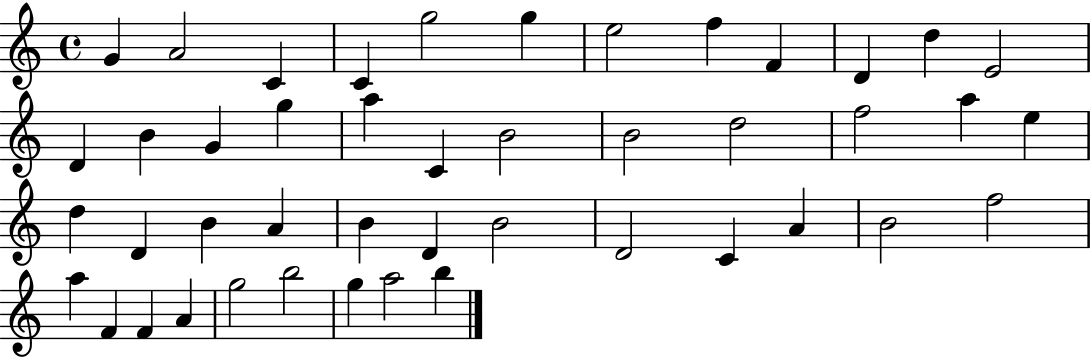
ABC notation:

X:1
T:
M:C
L:1/8
K:C
G2 A4 C2 | C2 g4 g2 | e4 f2 F2 | D2 d2 E4 |
D2 B2 G2 g2 | a2 C2 B4 | B4 d4 | f4 a2 e2 |
d2 D2 B2 A2 | B2 D2 B4 | D4 C2 A2 | B4 f4 |
a2 F2 F2 A2 | g4 b4 | g2 a4 b2 |]